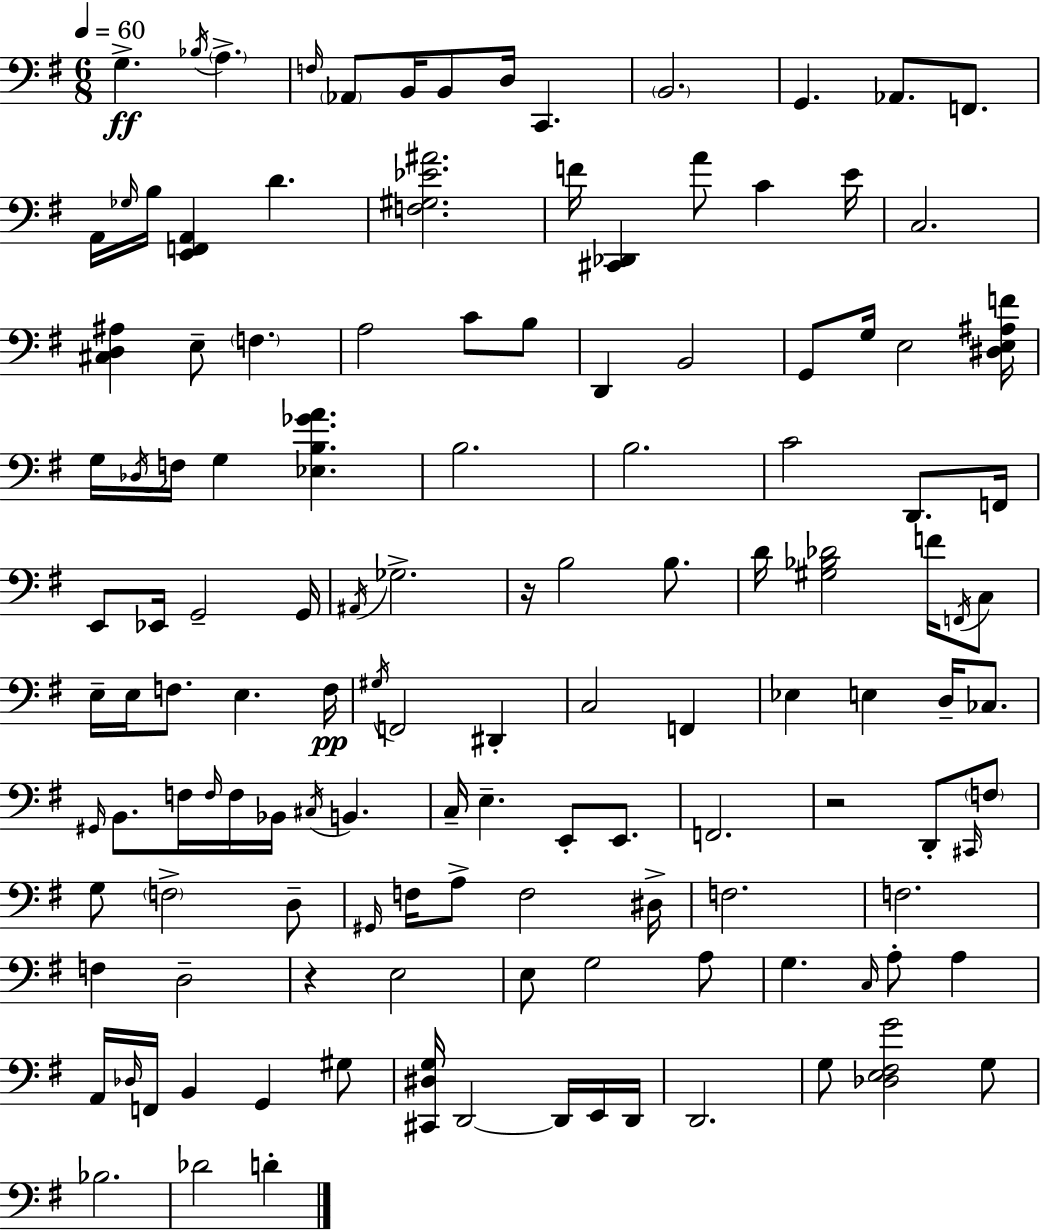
{
  \clef bass
  \numericTimeSignature
  \time 6/8
  \key e \minor
  \tempo 4 = 60
  g4.->\ff \acciaccatura { bes16 } \parenthesize a4.-> | \grace { f16 } \parenthesize aes,8 b,16 b,8 d16 c,4. | \parenthesize b,2. | g,4. aes,8. f,8. | \break a,16 \grace { ges16 } b16 <e, f, a,>4 d'4. | <f gis ees' ais'>2. | f'16 <cis, des,>4 a'8 c'4 e'16 | c2. | \break <cis d ais>4 e8-- \parenthesize f4. | a2 c'8 b8 | d,4 b,2 | g,8 g16 e2 <dis e ais f'>16 | \break g16 \acciaccatura { des16 } f16 g4 <ees b ges' a'>4. | b2. | b2. | c'2 d,8. f,16 | \break e,8 ees,16 g,2-- g,16 | \acciaccatura { ais,16 } ges2.-> | r16 b2 b8. | d'16 <gis bes des'>2 f'16 \acciaccatura { f,16 } c8 | \break e16-- e16 f8. e4. f16\pp | \acciaccatura { gis16 } f,2 dis,4-. | c2 f,4 | ees4 e4 d16-- ces8. | \break \grace { gis,16 } b,8. f16 \grace { f16 } f16 bes,16 \acciaccatura { cis16 } b,4. | c16-- e4.-- e,8-. e,8. | f,2. | r2 d,8-. \grace { cis,16 } \parenthesize f8 | \break g8 \parenthesize f2-> d8-- | \grace { gis,16 } f16 a8-> f2 dis16-> | f2. | f2. | \break f4 d2-- | r4 e2 | e8 g2 a8 | g4. \grace { c16 } a8-. a4 | \break a,16 \grace { des16 } f,16 b,4 g,4 gis8 | <cis, dis g>16 d,2~ d,16 e,16 d,16 | d,2. | g8 <des e fis g'>2 g8 | \break bes2. | des'2 d'4-. | \bar "|."
}